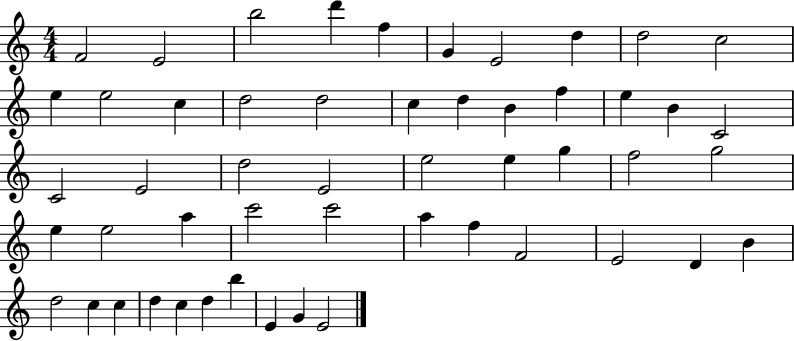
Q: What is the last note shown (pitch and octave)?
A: E4